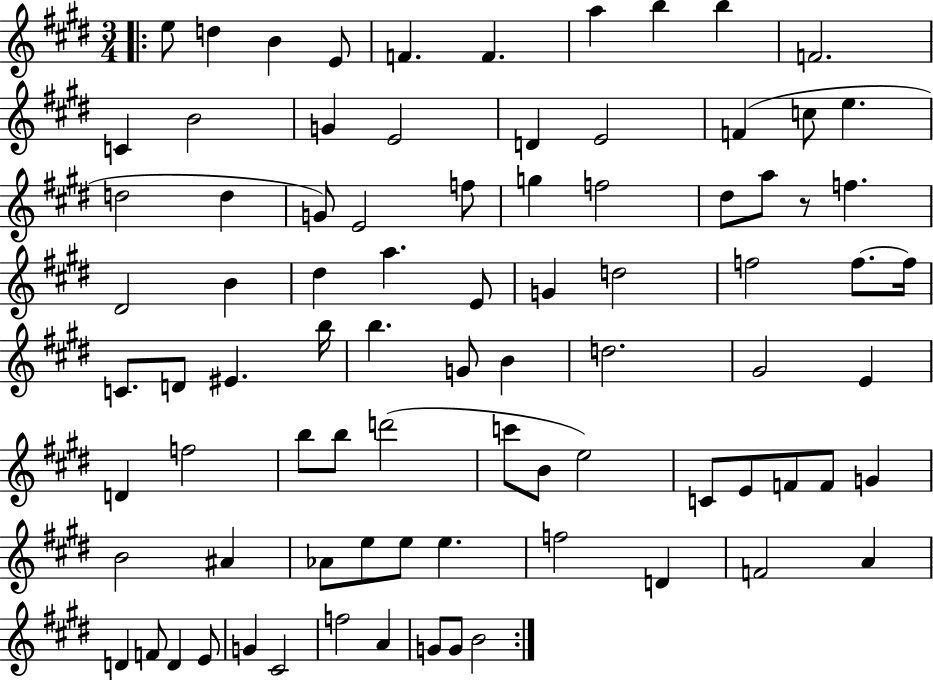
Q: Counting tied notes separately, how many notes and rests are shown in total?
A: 84